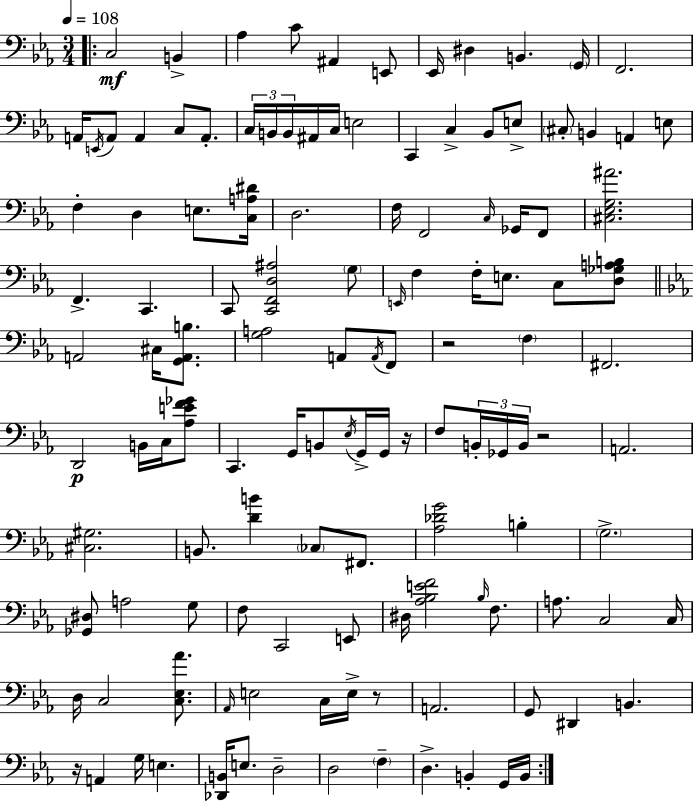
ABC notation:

X:1
T:
M:3/4
L:1/8
Q:1/4=108
K:Cm clef=bass
|: !mf!C,4 !accent!=B,,2 | A,2 C ^A,,2 =E,, | E,,/2 ^D,2 =B,,3 G,,/2 | F,,6 |
=A,,/2 {/=E,,/2} =A,, =A,,2 C, .=A,,3/2 | (3C,/2 =B,,/2 =B,,/2 ^A,,/2 C,/2 =E,4 | C,,2 !accent!C,2 B,, !accent!=E, | .^C, =B,,2 =A,,2 =E, |
.F,2 D,2 =E,3/2 [C,=A,^D]/2 | D,6 | F,/2 F,,4 {C,/2} _G,,/2 F,, | [^C,E,G,^A]6 |
!accent!F,,3 C,,3 | C,, [C,,F,,D,^A,]4 G, | {=E,,/2} F,2 .F,/2 =E,3/2 C, [D,_G,=A,=B,] ||
K:Cm clef=bass
=A,,4 ^C,/2 [G,,=A,,=B,]3/2 | [G,=A,]4 =A,, {/=A,,/2} F,, | z4 F,2 | ^F,,6 |
!p!D,,4 =B,,/2 C,/2 [A,=EF_G] | C,,3 G,,/2 =B,, {/E,/2} !accent!G,,/2 G,,/2 z/2 | F, (3.=B,,/2 _G,,/2 =B,,/2 z4 | =A,,6 |
[^C,^G,]6 | =B,,3/2 [D=B]2 _C, ^F,,3/2 | [A,_DG]4 .=B,2 | !accent!G,6 |
[_G,,^D,] =A,4 =G, | F, C,,4 =E,, | ^D,/2 [A,B,=EF]4 {B,/2} F,3/2 | =A,3/2 C,4 C,/2 |
D,/2 C,4 [C,E,A]3/2 | {A,,/2} =E,4 C,/2 !accent!=E,/2 z | =A,,6 | G,, ^D,,2 =B,,3 |
z/2 =A,,2 G,/2 =E,3 | [_D,,=B,,]/2 =E,3/2 !tenuto!=D,4 | D,4 !tenuto!F,2 | !accent!D,3 .=B,,2 G,,/2 =B,,/2 :|